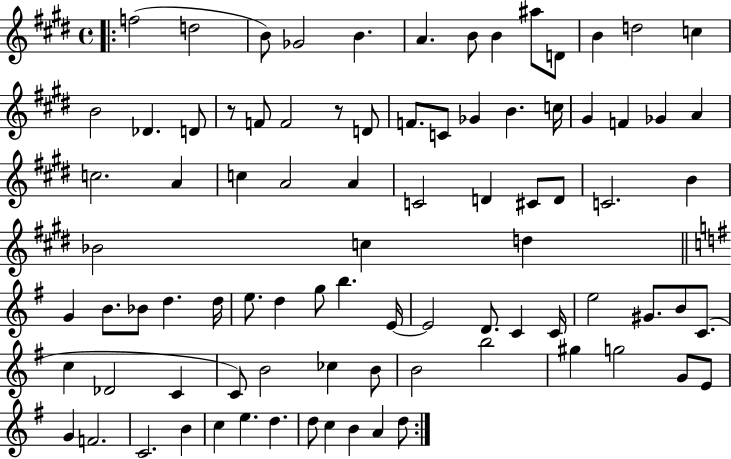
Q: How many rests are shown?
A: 2